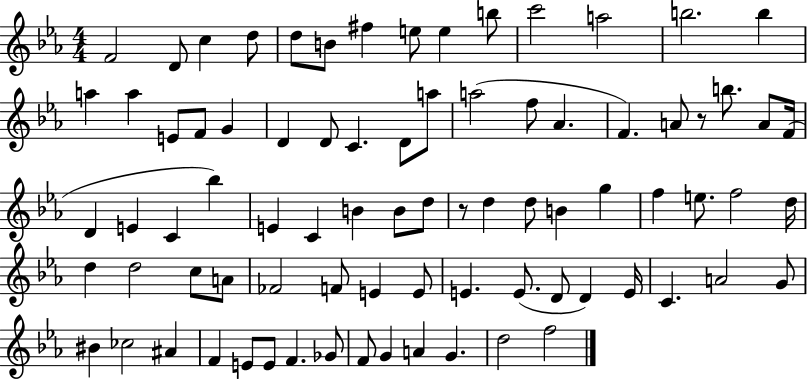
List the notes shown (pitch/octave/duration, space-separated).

F4/h D4/e C5/q D5/e D5/e B4/e F#5/q E5/e E5/q B5/e C6/h A5/h B5/h. B5/q A5/q A5/q E4/e F4/e G4/q D4/q D4/e C4/q. D4/e A5/e A5/h F5/e Ab4/q. F4/q. A4/e R/e B5/e. A4/e F4/s D4/q E4/q C4/q Bb5/q E4/q C4/q B4/q B4/e D5/e R/e D5/q D5/e B4/q G5/q F5/q E5/e. F5/h D5/s D5/q D5/h C5/e A4/e Fb4/h F4/e E4/q E4/e E4/q. E4/e. D4/e D4/q E4/s C4/q. A4/h G4/e B#4/q Cb5/h A#4/q F4/q E4/e E4/e F4/q. Gb4/e F4/e G4/q A4/q G4/q. D5/h F5/h